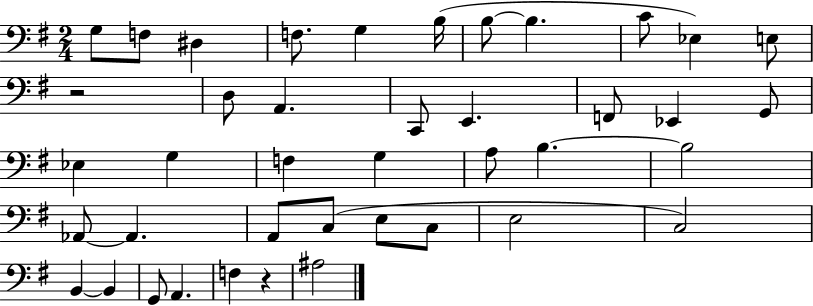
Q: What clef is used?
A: bass